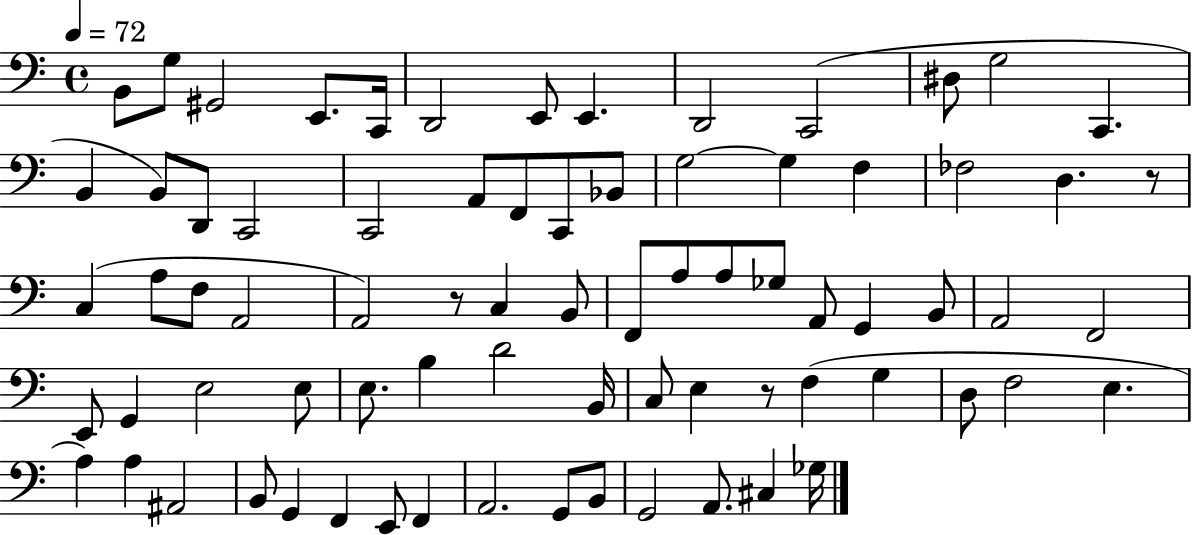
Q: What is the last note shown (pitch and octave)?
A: Gb3